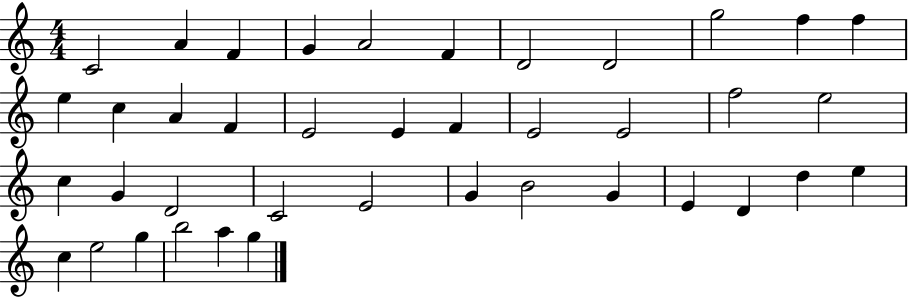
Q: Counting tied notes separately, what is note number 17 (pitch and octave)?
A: E4